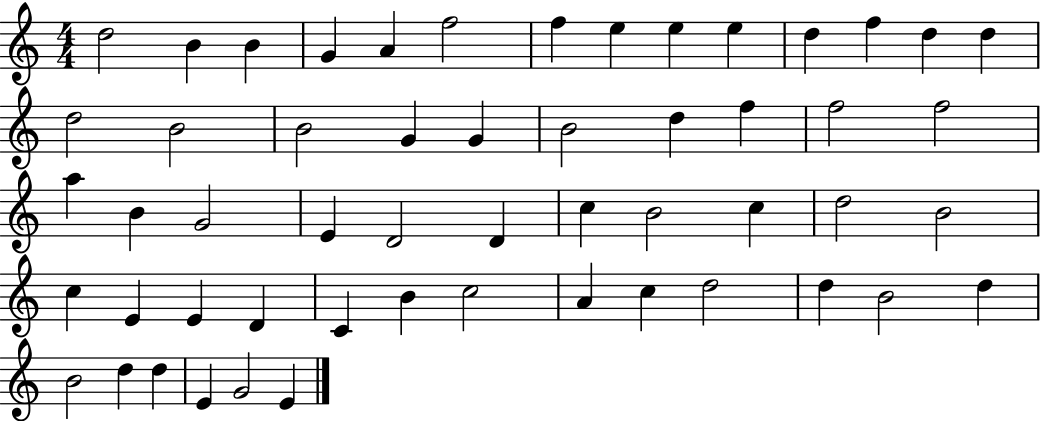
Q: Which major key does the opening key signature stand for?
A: C major